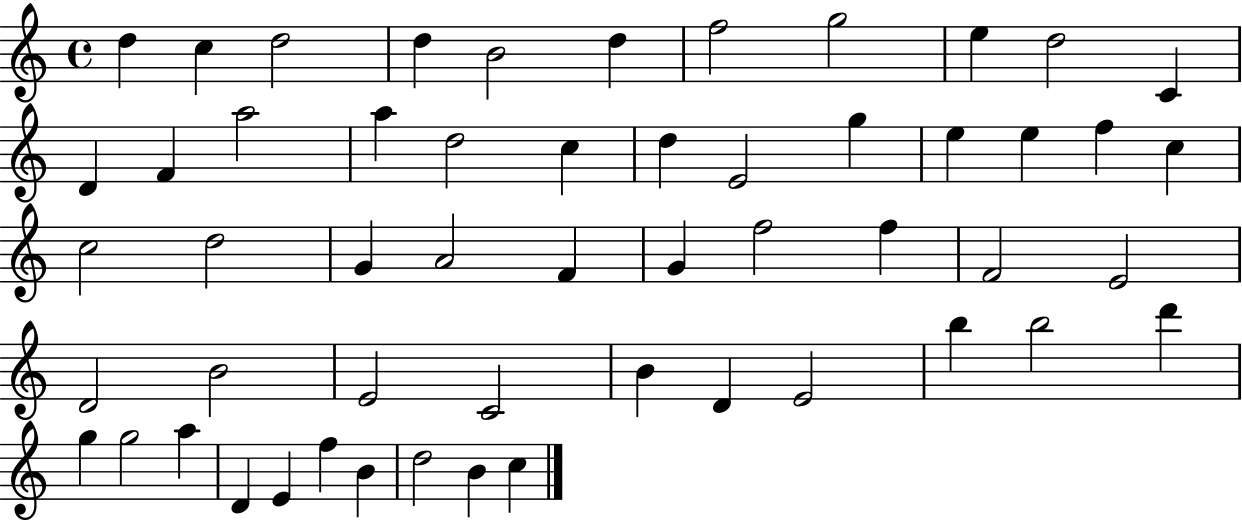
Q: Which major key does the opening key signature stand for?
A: C major